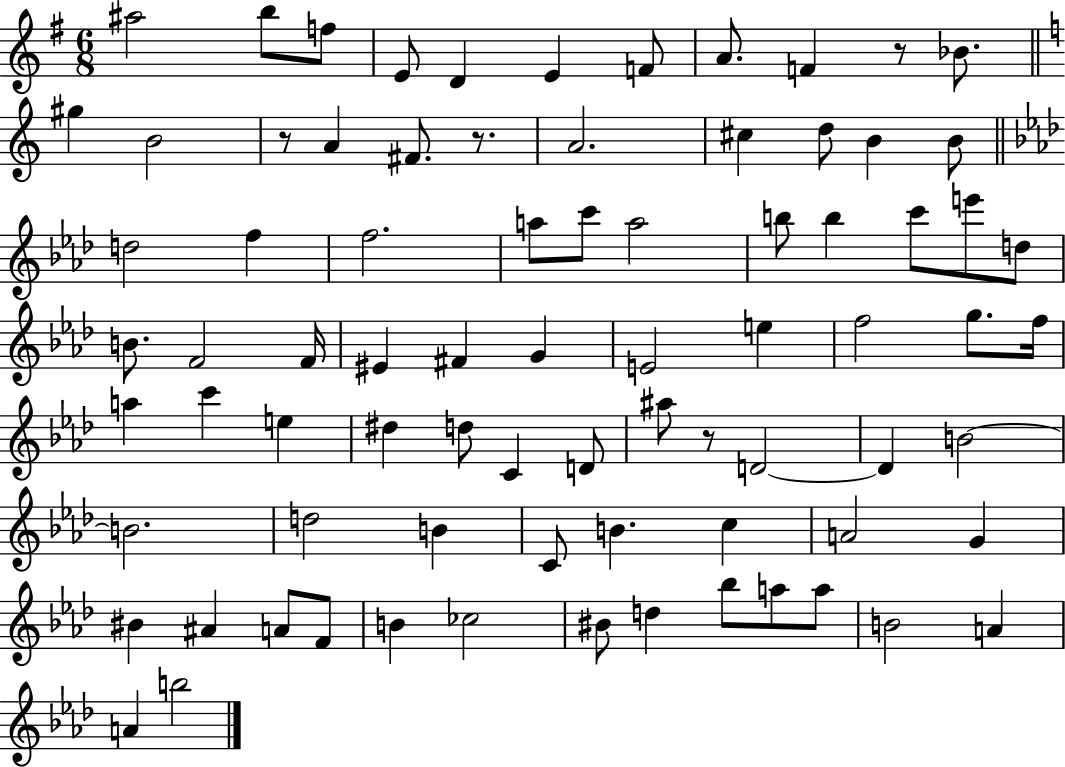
X:1
T:
M:6/8
L:1/8
K:G
^a4 b =f | E D2 E2 =F | A3/2 =F2 z _B3/2 ||
K:C
^g2 B4 | z A2 ^F3/2 z3/2 | A6 | ^c2 d B2 B ||
K:Ab
=d4 f2 | f6 | =a c' =a4 | =b =b2 c' =e' =d |
=B3/2 F4 F/2 | ^E2 ^F2 G2 | =E4 =e2 | f4 g3/2 f/2 |
=a2 c'2 =e2 | ^d2 =d C2 =D | ^a z =D4- | =D2 =B4- |
=B6 | =d4 =B2 | C =B3 c2 | =A4 G2 |
^B2 ^A2 =A F | =B2 _c4 | ^B =d2 _b =a =a | =B4 =A2 |
=A2 =b4 |]